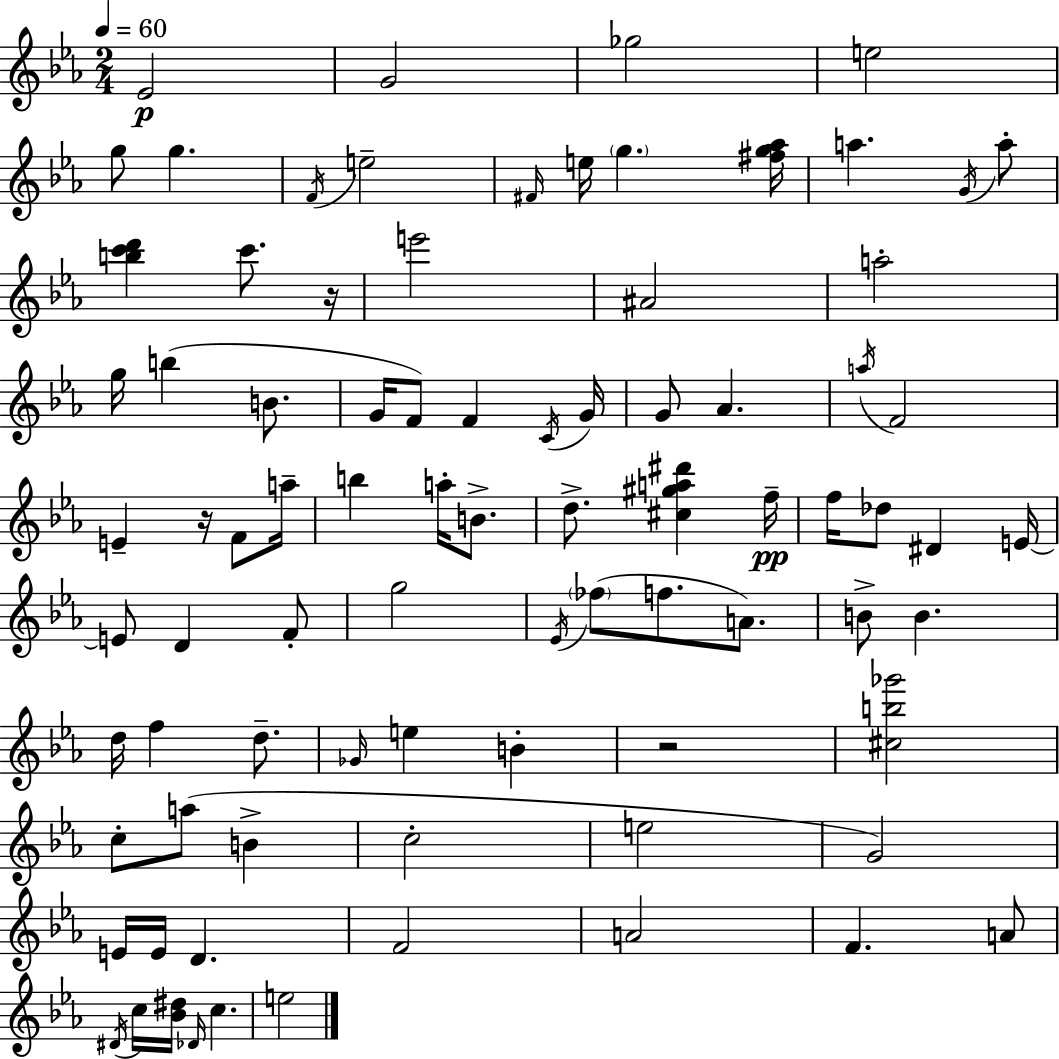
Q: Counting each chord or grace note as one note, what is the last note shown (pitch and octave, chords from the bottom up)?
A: E5